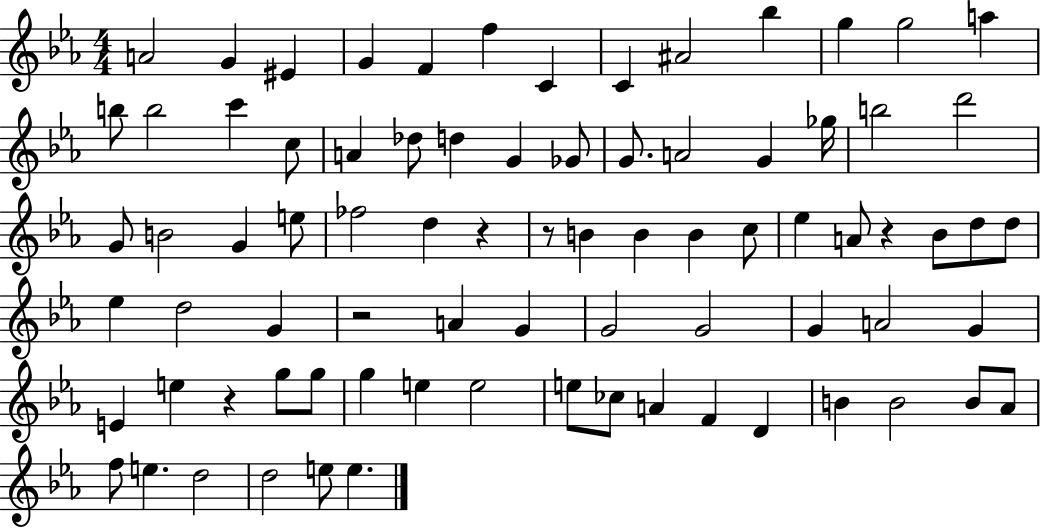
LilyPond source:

{
  \clef treble
  \numericTimeSignature
  \time 4/4
  \key ees \major
  a'2 g'4 eis'4 | g'4 f'4 f''4 c'4 | c'4 ais'2 bes''4 | g''4 g''2 a''4 | \break b''8 b''2 c'''4 c''8 | a'4 des''8 d''4 g'4 ges'8 | g'8. a'2 g'4 ges''16 | b''2 d'''2 | \break g'8 b'2 g'4 e''8 | fes''2 d''4 r4 | r8 b'4 b'4 b'4 c''8 | ees''4 a'8 r4 bes'8 d''8 d''8 | \break ees''4 d''2 g'4 | r2 a'4 g'4 | g'2 g'2 | g'4 a'2 g'4 | \break e'4 e''4 r4 g''8 g''8 | g''4 e''4 e''2 | e''8 ces''8 a'4 f'4 d'4 | b'4 b'2 b'8 aes'8 | \break f''8 e''4. d''2 | d''2 e''8 e''4. | \bar "|."
}